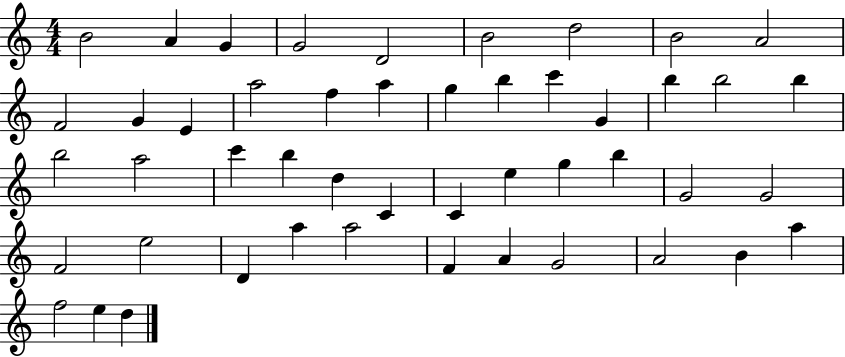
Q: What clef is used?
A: treble